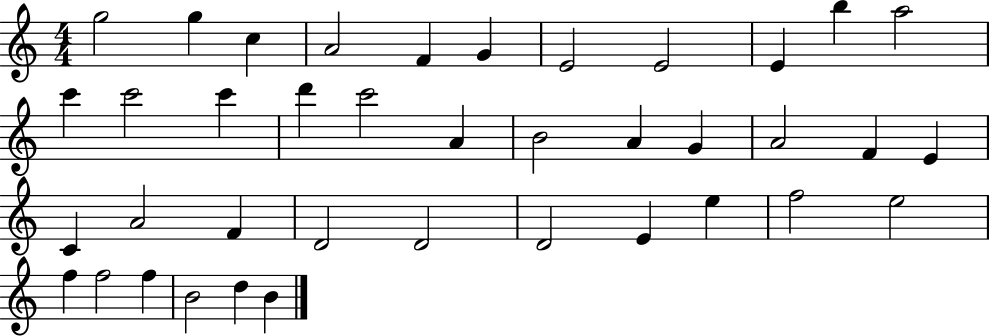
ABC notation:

X:1
T:
M:4/4
L:1/8
K:C
g4 g2 c2 | A4 F2 G2 | E4 E4 | E2 b2 a4 |
c'2 c'4 c'2 | d'2 c'4 A2 | B4 A2 G2 | A4 F2 E2 |
C2 A4 F2 | D4 D4 | D4 E2 e2 | f4 e4 |
f2 f4 f2 | B4 d2 B2 |]